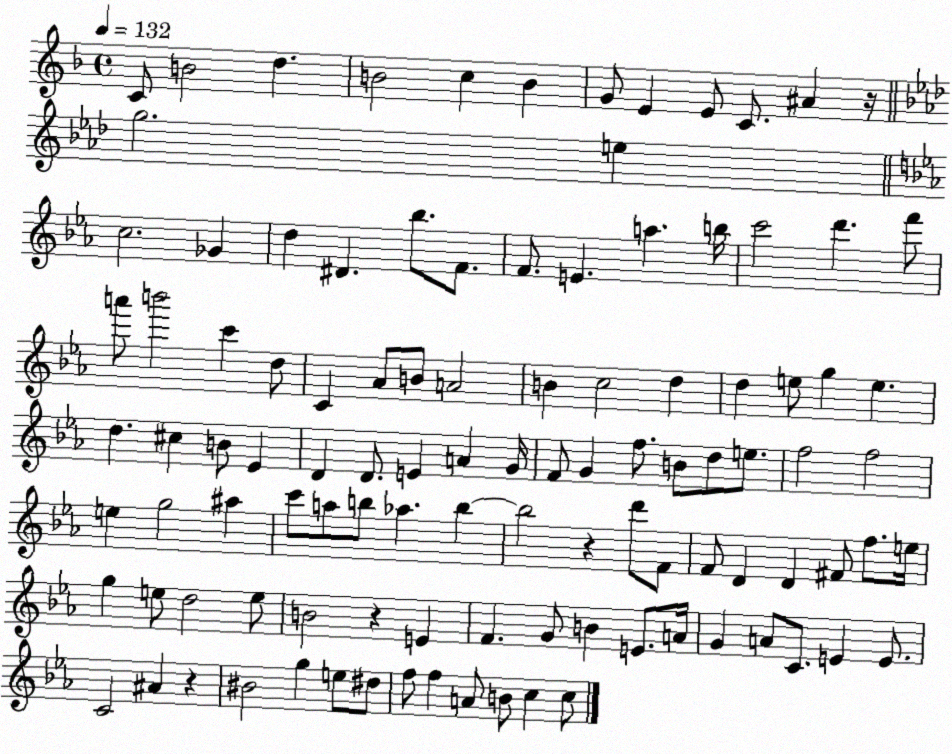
X:1
T:
M:C
L:1/8
Q:1/4=132
K:F
C =B4 d3 | =B4 c2 =B2 | G E2 E C3/2 ^A2 z/2 ||
K:Ab
g6 =e2 ||
K:Eb
c6 _G2 | d2 ^D3 b3/2 F3/2 | F3/2 =E3 =a3 =b/2 | c'4 d'3 f' |
=a' =b'4 c'2 d | C2 A =B =A4 | =B2 c4 d2 | d2 =e g2 =e3 |
d3 ^c2 =B E2 | D2 D3/2 =E2 =A2 G/2 | F G2 f3/2 =B d =e3/2 | f4 f4 |
=e2 g4 ^a2 | c' =a =b _a3 =b2- | =b4 z2 d' F | F D2 D2 ^F =f3/2 =e/2 |
g2 =e d4 =e | =B4 z2 =E2 | F3 G =B2 =E3/2 =A/2 | G2 =A C3/2 =E2 =E3/2 |
C4 ^A2 z2 | ^B4 g2 =e ^d | f f2 =A =B c2 c |]